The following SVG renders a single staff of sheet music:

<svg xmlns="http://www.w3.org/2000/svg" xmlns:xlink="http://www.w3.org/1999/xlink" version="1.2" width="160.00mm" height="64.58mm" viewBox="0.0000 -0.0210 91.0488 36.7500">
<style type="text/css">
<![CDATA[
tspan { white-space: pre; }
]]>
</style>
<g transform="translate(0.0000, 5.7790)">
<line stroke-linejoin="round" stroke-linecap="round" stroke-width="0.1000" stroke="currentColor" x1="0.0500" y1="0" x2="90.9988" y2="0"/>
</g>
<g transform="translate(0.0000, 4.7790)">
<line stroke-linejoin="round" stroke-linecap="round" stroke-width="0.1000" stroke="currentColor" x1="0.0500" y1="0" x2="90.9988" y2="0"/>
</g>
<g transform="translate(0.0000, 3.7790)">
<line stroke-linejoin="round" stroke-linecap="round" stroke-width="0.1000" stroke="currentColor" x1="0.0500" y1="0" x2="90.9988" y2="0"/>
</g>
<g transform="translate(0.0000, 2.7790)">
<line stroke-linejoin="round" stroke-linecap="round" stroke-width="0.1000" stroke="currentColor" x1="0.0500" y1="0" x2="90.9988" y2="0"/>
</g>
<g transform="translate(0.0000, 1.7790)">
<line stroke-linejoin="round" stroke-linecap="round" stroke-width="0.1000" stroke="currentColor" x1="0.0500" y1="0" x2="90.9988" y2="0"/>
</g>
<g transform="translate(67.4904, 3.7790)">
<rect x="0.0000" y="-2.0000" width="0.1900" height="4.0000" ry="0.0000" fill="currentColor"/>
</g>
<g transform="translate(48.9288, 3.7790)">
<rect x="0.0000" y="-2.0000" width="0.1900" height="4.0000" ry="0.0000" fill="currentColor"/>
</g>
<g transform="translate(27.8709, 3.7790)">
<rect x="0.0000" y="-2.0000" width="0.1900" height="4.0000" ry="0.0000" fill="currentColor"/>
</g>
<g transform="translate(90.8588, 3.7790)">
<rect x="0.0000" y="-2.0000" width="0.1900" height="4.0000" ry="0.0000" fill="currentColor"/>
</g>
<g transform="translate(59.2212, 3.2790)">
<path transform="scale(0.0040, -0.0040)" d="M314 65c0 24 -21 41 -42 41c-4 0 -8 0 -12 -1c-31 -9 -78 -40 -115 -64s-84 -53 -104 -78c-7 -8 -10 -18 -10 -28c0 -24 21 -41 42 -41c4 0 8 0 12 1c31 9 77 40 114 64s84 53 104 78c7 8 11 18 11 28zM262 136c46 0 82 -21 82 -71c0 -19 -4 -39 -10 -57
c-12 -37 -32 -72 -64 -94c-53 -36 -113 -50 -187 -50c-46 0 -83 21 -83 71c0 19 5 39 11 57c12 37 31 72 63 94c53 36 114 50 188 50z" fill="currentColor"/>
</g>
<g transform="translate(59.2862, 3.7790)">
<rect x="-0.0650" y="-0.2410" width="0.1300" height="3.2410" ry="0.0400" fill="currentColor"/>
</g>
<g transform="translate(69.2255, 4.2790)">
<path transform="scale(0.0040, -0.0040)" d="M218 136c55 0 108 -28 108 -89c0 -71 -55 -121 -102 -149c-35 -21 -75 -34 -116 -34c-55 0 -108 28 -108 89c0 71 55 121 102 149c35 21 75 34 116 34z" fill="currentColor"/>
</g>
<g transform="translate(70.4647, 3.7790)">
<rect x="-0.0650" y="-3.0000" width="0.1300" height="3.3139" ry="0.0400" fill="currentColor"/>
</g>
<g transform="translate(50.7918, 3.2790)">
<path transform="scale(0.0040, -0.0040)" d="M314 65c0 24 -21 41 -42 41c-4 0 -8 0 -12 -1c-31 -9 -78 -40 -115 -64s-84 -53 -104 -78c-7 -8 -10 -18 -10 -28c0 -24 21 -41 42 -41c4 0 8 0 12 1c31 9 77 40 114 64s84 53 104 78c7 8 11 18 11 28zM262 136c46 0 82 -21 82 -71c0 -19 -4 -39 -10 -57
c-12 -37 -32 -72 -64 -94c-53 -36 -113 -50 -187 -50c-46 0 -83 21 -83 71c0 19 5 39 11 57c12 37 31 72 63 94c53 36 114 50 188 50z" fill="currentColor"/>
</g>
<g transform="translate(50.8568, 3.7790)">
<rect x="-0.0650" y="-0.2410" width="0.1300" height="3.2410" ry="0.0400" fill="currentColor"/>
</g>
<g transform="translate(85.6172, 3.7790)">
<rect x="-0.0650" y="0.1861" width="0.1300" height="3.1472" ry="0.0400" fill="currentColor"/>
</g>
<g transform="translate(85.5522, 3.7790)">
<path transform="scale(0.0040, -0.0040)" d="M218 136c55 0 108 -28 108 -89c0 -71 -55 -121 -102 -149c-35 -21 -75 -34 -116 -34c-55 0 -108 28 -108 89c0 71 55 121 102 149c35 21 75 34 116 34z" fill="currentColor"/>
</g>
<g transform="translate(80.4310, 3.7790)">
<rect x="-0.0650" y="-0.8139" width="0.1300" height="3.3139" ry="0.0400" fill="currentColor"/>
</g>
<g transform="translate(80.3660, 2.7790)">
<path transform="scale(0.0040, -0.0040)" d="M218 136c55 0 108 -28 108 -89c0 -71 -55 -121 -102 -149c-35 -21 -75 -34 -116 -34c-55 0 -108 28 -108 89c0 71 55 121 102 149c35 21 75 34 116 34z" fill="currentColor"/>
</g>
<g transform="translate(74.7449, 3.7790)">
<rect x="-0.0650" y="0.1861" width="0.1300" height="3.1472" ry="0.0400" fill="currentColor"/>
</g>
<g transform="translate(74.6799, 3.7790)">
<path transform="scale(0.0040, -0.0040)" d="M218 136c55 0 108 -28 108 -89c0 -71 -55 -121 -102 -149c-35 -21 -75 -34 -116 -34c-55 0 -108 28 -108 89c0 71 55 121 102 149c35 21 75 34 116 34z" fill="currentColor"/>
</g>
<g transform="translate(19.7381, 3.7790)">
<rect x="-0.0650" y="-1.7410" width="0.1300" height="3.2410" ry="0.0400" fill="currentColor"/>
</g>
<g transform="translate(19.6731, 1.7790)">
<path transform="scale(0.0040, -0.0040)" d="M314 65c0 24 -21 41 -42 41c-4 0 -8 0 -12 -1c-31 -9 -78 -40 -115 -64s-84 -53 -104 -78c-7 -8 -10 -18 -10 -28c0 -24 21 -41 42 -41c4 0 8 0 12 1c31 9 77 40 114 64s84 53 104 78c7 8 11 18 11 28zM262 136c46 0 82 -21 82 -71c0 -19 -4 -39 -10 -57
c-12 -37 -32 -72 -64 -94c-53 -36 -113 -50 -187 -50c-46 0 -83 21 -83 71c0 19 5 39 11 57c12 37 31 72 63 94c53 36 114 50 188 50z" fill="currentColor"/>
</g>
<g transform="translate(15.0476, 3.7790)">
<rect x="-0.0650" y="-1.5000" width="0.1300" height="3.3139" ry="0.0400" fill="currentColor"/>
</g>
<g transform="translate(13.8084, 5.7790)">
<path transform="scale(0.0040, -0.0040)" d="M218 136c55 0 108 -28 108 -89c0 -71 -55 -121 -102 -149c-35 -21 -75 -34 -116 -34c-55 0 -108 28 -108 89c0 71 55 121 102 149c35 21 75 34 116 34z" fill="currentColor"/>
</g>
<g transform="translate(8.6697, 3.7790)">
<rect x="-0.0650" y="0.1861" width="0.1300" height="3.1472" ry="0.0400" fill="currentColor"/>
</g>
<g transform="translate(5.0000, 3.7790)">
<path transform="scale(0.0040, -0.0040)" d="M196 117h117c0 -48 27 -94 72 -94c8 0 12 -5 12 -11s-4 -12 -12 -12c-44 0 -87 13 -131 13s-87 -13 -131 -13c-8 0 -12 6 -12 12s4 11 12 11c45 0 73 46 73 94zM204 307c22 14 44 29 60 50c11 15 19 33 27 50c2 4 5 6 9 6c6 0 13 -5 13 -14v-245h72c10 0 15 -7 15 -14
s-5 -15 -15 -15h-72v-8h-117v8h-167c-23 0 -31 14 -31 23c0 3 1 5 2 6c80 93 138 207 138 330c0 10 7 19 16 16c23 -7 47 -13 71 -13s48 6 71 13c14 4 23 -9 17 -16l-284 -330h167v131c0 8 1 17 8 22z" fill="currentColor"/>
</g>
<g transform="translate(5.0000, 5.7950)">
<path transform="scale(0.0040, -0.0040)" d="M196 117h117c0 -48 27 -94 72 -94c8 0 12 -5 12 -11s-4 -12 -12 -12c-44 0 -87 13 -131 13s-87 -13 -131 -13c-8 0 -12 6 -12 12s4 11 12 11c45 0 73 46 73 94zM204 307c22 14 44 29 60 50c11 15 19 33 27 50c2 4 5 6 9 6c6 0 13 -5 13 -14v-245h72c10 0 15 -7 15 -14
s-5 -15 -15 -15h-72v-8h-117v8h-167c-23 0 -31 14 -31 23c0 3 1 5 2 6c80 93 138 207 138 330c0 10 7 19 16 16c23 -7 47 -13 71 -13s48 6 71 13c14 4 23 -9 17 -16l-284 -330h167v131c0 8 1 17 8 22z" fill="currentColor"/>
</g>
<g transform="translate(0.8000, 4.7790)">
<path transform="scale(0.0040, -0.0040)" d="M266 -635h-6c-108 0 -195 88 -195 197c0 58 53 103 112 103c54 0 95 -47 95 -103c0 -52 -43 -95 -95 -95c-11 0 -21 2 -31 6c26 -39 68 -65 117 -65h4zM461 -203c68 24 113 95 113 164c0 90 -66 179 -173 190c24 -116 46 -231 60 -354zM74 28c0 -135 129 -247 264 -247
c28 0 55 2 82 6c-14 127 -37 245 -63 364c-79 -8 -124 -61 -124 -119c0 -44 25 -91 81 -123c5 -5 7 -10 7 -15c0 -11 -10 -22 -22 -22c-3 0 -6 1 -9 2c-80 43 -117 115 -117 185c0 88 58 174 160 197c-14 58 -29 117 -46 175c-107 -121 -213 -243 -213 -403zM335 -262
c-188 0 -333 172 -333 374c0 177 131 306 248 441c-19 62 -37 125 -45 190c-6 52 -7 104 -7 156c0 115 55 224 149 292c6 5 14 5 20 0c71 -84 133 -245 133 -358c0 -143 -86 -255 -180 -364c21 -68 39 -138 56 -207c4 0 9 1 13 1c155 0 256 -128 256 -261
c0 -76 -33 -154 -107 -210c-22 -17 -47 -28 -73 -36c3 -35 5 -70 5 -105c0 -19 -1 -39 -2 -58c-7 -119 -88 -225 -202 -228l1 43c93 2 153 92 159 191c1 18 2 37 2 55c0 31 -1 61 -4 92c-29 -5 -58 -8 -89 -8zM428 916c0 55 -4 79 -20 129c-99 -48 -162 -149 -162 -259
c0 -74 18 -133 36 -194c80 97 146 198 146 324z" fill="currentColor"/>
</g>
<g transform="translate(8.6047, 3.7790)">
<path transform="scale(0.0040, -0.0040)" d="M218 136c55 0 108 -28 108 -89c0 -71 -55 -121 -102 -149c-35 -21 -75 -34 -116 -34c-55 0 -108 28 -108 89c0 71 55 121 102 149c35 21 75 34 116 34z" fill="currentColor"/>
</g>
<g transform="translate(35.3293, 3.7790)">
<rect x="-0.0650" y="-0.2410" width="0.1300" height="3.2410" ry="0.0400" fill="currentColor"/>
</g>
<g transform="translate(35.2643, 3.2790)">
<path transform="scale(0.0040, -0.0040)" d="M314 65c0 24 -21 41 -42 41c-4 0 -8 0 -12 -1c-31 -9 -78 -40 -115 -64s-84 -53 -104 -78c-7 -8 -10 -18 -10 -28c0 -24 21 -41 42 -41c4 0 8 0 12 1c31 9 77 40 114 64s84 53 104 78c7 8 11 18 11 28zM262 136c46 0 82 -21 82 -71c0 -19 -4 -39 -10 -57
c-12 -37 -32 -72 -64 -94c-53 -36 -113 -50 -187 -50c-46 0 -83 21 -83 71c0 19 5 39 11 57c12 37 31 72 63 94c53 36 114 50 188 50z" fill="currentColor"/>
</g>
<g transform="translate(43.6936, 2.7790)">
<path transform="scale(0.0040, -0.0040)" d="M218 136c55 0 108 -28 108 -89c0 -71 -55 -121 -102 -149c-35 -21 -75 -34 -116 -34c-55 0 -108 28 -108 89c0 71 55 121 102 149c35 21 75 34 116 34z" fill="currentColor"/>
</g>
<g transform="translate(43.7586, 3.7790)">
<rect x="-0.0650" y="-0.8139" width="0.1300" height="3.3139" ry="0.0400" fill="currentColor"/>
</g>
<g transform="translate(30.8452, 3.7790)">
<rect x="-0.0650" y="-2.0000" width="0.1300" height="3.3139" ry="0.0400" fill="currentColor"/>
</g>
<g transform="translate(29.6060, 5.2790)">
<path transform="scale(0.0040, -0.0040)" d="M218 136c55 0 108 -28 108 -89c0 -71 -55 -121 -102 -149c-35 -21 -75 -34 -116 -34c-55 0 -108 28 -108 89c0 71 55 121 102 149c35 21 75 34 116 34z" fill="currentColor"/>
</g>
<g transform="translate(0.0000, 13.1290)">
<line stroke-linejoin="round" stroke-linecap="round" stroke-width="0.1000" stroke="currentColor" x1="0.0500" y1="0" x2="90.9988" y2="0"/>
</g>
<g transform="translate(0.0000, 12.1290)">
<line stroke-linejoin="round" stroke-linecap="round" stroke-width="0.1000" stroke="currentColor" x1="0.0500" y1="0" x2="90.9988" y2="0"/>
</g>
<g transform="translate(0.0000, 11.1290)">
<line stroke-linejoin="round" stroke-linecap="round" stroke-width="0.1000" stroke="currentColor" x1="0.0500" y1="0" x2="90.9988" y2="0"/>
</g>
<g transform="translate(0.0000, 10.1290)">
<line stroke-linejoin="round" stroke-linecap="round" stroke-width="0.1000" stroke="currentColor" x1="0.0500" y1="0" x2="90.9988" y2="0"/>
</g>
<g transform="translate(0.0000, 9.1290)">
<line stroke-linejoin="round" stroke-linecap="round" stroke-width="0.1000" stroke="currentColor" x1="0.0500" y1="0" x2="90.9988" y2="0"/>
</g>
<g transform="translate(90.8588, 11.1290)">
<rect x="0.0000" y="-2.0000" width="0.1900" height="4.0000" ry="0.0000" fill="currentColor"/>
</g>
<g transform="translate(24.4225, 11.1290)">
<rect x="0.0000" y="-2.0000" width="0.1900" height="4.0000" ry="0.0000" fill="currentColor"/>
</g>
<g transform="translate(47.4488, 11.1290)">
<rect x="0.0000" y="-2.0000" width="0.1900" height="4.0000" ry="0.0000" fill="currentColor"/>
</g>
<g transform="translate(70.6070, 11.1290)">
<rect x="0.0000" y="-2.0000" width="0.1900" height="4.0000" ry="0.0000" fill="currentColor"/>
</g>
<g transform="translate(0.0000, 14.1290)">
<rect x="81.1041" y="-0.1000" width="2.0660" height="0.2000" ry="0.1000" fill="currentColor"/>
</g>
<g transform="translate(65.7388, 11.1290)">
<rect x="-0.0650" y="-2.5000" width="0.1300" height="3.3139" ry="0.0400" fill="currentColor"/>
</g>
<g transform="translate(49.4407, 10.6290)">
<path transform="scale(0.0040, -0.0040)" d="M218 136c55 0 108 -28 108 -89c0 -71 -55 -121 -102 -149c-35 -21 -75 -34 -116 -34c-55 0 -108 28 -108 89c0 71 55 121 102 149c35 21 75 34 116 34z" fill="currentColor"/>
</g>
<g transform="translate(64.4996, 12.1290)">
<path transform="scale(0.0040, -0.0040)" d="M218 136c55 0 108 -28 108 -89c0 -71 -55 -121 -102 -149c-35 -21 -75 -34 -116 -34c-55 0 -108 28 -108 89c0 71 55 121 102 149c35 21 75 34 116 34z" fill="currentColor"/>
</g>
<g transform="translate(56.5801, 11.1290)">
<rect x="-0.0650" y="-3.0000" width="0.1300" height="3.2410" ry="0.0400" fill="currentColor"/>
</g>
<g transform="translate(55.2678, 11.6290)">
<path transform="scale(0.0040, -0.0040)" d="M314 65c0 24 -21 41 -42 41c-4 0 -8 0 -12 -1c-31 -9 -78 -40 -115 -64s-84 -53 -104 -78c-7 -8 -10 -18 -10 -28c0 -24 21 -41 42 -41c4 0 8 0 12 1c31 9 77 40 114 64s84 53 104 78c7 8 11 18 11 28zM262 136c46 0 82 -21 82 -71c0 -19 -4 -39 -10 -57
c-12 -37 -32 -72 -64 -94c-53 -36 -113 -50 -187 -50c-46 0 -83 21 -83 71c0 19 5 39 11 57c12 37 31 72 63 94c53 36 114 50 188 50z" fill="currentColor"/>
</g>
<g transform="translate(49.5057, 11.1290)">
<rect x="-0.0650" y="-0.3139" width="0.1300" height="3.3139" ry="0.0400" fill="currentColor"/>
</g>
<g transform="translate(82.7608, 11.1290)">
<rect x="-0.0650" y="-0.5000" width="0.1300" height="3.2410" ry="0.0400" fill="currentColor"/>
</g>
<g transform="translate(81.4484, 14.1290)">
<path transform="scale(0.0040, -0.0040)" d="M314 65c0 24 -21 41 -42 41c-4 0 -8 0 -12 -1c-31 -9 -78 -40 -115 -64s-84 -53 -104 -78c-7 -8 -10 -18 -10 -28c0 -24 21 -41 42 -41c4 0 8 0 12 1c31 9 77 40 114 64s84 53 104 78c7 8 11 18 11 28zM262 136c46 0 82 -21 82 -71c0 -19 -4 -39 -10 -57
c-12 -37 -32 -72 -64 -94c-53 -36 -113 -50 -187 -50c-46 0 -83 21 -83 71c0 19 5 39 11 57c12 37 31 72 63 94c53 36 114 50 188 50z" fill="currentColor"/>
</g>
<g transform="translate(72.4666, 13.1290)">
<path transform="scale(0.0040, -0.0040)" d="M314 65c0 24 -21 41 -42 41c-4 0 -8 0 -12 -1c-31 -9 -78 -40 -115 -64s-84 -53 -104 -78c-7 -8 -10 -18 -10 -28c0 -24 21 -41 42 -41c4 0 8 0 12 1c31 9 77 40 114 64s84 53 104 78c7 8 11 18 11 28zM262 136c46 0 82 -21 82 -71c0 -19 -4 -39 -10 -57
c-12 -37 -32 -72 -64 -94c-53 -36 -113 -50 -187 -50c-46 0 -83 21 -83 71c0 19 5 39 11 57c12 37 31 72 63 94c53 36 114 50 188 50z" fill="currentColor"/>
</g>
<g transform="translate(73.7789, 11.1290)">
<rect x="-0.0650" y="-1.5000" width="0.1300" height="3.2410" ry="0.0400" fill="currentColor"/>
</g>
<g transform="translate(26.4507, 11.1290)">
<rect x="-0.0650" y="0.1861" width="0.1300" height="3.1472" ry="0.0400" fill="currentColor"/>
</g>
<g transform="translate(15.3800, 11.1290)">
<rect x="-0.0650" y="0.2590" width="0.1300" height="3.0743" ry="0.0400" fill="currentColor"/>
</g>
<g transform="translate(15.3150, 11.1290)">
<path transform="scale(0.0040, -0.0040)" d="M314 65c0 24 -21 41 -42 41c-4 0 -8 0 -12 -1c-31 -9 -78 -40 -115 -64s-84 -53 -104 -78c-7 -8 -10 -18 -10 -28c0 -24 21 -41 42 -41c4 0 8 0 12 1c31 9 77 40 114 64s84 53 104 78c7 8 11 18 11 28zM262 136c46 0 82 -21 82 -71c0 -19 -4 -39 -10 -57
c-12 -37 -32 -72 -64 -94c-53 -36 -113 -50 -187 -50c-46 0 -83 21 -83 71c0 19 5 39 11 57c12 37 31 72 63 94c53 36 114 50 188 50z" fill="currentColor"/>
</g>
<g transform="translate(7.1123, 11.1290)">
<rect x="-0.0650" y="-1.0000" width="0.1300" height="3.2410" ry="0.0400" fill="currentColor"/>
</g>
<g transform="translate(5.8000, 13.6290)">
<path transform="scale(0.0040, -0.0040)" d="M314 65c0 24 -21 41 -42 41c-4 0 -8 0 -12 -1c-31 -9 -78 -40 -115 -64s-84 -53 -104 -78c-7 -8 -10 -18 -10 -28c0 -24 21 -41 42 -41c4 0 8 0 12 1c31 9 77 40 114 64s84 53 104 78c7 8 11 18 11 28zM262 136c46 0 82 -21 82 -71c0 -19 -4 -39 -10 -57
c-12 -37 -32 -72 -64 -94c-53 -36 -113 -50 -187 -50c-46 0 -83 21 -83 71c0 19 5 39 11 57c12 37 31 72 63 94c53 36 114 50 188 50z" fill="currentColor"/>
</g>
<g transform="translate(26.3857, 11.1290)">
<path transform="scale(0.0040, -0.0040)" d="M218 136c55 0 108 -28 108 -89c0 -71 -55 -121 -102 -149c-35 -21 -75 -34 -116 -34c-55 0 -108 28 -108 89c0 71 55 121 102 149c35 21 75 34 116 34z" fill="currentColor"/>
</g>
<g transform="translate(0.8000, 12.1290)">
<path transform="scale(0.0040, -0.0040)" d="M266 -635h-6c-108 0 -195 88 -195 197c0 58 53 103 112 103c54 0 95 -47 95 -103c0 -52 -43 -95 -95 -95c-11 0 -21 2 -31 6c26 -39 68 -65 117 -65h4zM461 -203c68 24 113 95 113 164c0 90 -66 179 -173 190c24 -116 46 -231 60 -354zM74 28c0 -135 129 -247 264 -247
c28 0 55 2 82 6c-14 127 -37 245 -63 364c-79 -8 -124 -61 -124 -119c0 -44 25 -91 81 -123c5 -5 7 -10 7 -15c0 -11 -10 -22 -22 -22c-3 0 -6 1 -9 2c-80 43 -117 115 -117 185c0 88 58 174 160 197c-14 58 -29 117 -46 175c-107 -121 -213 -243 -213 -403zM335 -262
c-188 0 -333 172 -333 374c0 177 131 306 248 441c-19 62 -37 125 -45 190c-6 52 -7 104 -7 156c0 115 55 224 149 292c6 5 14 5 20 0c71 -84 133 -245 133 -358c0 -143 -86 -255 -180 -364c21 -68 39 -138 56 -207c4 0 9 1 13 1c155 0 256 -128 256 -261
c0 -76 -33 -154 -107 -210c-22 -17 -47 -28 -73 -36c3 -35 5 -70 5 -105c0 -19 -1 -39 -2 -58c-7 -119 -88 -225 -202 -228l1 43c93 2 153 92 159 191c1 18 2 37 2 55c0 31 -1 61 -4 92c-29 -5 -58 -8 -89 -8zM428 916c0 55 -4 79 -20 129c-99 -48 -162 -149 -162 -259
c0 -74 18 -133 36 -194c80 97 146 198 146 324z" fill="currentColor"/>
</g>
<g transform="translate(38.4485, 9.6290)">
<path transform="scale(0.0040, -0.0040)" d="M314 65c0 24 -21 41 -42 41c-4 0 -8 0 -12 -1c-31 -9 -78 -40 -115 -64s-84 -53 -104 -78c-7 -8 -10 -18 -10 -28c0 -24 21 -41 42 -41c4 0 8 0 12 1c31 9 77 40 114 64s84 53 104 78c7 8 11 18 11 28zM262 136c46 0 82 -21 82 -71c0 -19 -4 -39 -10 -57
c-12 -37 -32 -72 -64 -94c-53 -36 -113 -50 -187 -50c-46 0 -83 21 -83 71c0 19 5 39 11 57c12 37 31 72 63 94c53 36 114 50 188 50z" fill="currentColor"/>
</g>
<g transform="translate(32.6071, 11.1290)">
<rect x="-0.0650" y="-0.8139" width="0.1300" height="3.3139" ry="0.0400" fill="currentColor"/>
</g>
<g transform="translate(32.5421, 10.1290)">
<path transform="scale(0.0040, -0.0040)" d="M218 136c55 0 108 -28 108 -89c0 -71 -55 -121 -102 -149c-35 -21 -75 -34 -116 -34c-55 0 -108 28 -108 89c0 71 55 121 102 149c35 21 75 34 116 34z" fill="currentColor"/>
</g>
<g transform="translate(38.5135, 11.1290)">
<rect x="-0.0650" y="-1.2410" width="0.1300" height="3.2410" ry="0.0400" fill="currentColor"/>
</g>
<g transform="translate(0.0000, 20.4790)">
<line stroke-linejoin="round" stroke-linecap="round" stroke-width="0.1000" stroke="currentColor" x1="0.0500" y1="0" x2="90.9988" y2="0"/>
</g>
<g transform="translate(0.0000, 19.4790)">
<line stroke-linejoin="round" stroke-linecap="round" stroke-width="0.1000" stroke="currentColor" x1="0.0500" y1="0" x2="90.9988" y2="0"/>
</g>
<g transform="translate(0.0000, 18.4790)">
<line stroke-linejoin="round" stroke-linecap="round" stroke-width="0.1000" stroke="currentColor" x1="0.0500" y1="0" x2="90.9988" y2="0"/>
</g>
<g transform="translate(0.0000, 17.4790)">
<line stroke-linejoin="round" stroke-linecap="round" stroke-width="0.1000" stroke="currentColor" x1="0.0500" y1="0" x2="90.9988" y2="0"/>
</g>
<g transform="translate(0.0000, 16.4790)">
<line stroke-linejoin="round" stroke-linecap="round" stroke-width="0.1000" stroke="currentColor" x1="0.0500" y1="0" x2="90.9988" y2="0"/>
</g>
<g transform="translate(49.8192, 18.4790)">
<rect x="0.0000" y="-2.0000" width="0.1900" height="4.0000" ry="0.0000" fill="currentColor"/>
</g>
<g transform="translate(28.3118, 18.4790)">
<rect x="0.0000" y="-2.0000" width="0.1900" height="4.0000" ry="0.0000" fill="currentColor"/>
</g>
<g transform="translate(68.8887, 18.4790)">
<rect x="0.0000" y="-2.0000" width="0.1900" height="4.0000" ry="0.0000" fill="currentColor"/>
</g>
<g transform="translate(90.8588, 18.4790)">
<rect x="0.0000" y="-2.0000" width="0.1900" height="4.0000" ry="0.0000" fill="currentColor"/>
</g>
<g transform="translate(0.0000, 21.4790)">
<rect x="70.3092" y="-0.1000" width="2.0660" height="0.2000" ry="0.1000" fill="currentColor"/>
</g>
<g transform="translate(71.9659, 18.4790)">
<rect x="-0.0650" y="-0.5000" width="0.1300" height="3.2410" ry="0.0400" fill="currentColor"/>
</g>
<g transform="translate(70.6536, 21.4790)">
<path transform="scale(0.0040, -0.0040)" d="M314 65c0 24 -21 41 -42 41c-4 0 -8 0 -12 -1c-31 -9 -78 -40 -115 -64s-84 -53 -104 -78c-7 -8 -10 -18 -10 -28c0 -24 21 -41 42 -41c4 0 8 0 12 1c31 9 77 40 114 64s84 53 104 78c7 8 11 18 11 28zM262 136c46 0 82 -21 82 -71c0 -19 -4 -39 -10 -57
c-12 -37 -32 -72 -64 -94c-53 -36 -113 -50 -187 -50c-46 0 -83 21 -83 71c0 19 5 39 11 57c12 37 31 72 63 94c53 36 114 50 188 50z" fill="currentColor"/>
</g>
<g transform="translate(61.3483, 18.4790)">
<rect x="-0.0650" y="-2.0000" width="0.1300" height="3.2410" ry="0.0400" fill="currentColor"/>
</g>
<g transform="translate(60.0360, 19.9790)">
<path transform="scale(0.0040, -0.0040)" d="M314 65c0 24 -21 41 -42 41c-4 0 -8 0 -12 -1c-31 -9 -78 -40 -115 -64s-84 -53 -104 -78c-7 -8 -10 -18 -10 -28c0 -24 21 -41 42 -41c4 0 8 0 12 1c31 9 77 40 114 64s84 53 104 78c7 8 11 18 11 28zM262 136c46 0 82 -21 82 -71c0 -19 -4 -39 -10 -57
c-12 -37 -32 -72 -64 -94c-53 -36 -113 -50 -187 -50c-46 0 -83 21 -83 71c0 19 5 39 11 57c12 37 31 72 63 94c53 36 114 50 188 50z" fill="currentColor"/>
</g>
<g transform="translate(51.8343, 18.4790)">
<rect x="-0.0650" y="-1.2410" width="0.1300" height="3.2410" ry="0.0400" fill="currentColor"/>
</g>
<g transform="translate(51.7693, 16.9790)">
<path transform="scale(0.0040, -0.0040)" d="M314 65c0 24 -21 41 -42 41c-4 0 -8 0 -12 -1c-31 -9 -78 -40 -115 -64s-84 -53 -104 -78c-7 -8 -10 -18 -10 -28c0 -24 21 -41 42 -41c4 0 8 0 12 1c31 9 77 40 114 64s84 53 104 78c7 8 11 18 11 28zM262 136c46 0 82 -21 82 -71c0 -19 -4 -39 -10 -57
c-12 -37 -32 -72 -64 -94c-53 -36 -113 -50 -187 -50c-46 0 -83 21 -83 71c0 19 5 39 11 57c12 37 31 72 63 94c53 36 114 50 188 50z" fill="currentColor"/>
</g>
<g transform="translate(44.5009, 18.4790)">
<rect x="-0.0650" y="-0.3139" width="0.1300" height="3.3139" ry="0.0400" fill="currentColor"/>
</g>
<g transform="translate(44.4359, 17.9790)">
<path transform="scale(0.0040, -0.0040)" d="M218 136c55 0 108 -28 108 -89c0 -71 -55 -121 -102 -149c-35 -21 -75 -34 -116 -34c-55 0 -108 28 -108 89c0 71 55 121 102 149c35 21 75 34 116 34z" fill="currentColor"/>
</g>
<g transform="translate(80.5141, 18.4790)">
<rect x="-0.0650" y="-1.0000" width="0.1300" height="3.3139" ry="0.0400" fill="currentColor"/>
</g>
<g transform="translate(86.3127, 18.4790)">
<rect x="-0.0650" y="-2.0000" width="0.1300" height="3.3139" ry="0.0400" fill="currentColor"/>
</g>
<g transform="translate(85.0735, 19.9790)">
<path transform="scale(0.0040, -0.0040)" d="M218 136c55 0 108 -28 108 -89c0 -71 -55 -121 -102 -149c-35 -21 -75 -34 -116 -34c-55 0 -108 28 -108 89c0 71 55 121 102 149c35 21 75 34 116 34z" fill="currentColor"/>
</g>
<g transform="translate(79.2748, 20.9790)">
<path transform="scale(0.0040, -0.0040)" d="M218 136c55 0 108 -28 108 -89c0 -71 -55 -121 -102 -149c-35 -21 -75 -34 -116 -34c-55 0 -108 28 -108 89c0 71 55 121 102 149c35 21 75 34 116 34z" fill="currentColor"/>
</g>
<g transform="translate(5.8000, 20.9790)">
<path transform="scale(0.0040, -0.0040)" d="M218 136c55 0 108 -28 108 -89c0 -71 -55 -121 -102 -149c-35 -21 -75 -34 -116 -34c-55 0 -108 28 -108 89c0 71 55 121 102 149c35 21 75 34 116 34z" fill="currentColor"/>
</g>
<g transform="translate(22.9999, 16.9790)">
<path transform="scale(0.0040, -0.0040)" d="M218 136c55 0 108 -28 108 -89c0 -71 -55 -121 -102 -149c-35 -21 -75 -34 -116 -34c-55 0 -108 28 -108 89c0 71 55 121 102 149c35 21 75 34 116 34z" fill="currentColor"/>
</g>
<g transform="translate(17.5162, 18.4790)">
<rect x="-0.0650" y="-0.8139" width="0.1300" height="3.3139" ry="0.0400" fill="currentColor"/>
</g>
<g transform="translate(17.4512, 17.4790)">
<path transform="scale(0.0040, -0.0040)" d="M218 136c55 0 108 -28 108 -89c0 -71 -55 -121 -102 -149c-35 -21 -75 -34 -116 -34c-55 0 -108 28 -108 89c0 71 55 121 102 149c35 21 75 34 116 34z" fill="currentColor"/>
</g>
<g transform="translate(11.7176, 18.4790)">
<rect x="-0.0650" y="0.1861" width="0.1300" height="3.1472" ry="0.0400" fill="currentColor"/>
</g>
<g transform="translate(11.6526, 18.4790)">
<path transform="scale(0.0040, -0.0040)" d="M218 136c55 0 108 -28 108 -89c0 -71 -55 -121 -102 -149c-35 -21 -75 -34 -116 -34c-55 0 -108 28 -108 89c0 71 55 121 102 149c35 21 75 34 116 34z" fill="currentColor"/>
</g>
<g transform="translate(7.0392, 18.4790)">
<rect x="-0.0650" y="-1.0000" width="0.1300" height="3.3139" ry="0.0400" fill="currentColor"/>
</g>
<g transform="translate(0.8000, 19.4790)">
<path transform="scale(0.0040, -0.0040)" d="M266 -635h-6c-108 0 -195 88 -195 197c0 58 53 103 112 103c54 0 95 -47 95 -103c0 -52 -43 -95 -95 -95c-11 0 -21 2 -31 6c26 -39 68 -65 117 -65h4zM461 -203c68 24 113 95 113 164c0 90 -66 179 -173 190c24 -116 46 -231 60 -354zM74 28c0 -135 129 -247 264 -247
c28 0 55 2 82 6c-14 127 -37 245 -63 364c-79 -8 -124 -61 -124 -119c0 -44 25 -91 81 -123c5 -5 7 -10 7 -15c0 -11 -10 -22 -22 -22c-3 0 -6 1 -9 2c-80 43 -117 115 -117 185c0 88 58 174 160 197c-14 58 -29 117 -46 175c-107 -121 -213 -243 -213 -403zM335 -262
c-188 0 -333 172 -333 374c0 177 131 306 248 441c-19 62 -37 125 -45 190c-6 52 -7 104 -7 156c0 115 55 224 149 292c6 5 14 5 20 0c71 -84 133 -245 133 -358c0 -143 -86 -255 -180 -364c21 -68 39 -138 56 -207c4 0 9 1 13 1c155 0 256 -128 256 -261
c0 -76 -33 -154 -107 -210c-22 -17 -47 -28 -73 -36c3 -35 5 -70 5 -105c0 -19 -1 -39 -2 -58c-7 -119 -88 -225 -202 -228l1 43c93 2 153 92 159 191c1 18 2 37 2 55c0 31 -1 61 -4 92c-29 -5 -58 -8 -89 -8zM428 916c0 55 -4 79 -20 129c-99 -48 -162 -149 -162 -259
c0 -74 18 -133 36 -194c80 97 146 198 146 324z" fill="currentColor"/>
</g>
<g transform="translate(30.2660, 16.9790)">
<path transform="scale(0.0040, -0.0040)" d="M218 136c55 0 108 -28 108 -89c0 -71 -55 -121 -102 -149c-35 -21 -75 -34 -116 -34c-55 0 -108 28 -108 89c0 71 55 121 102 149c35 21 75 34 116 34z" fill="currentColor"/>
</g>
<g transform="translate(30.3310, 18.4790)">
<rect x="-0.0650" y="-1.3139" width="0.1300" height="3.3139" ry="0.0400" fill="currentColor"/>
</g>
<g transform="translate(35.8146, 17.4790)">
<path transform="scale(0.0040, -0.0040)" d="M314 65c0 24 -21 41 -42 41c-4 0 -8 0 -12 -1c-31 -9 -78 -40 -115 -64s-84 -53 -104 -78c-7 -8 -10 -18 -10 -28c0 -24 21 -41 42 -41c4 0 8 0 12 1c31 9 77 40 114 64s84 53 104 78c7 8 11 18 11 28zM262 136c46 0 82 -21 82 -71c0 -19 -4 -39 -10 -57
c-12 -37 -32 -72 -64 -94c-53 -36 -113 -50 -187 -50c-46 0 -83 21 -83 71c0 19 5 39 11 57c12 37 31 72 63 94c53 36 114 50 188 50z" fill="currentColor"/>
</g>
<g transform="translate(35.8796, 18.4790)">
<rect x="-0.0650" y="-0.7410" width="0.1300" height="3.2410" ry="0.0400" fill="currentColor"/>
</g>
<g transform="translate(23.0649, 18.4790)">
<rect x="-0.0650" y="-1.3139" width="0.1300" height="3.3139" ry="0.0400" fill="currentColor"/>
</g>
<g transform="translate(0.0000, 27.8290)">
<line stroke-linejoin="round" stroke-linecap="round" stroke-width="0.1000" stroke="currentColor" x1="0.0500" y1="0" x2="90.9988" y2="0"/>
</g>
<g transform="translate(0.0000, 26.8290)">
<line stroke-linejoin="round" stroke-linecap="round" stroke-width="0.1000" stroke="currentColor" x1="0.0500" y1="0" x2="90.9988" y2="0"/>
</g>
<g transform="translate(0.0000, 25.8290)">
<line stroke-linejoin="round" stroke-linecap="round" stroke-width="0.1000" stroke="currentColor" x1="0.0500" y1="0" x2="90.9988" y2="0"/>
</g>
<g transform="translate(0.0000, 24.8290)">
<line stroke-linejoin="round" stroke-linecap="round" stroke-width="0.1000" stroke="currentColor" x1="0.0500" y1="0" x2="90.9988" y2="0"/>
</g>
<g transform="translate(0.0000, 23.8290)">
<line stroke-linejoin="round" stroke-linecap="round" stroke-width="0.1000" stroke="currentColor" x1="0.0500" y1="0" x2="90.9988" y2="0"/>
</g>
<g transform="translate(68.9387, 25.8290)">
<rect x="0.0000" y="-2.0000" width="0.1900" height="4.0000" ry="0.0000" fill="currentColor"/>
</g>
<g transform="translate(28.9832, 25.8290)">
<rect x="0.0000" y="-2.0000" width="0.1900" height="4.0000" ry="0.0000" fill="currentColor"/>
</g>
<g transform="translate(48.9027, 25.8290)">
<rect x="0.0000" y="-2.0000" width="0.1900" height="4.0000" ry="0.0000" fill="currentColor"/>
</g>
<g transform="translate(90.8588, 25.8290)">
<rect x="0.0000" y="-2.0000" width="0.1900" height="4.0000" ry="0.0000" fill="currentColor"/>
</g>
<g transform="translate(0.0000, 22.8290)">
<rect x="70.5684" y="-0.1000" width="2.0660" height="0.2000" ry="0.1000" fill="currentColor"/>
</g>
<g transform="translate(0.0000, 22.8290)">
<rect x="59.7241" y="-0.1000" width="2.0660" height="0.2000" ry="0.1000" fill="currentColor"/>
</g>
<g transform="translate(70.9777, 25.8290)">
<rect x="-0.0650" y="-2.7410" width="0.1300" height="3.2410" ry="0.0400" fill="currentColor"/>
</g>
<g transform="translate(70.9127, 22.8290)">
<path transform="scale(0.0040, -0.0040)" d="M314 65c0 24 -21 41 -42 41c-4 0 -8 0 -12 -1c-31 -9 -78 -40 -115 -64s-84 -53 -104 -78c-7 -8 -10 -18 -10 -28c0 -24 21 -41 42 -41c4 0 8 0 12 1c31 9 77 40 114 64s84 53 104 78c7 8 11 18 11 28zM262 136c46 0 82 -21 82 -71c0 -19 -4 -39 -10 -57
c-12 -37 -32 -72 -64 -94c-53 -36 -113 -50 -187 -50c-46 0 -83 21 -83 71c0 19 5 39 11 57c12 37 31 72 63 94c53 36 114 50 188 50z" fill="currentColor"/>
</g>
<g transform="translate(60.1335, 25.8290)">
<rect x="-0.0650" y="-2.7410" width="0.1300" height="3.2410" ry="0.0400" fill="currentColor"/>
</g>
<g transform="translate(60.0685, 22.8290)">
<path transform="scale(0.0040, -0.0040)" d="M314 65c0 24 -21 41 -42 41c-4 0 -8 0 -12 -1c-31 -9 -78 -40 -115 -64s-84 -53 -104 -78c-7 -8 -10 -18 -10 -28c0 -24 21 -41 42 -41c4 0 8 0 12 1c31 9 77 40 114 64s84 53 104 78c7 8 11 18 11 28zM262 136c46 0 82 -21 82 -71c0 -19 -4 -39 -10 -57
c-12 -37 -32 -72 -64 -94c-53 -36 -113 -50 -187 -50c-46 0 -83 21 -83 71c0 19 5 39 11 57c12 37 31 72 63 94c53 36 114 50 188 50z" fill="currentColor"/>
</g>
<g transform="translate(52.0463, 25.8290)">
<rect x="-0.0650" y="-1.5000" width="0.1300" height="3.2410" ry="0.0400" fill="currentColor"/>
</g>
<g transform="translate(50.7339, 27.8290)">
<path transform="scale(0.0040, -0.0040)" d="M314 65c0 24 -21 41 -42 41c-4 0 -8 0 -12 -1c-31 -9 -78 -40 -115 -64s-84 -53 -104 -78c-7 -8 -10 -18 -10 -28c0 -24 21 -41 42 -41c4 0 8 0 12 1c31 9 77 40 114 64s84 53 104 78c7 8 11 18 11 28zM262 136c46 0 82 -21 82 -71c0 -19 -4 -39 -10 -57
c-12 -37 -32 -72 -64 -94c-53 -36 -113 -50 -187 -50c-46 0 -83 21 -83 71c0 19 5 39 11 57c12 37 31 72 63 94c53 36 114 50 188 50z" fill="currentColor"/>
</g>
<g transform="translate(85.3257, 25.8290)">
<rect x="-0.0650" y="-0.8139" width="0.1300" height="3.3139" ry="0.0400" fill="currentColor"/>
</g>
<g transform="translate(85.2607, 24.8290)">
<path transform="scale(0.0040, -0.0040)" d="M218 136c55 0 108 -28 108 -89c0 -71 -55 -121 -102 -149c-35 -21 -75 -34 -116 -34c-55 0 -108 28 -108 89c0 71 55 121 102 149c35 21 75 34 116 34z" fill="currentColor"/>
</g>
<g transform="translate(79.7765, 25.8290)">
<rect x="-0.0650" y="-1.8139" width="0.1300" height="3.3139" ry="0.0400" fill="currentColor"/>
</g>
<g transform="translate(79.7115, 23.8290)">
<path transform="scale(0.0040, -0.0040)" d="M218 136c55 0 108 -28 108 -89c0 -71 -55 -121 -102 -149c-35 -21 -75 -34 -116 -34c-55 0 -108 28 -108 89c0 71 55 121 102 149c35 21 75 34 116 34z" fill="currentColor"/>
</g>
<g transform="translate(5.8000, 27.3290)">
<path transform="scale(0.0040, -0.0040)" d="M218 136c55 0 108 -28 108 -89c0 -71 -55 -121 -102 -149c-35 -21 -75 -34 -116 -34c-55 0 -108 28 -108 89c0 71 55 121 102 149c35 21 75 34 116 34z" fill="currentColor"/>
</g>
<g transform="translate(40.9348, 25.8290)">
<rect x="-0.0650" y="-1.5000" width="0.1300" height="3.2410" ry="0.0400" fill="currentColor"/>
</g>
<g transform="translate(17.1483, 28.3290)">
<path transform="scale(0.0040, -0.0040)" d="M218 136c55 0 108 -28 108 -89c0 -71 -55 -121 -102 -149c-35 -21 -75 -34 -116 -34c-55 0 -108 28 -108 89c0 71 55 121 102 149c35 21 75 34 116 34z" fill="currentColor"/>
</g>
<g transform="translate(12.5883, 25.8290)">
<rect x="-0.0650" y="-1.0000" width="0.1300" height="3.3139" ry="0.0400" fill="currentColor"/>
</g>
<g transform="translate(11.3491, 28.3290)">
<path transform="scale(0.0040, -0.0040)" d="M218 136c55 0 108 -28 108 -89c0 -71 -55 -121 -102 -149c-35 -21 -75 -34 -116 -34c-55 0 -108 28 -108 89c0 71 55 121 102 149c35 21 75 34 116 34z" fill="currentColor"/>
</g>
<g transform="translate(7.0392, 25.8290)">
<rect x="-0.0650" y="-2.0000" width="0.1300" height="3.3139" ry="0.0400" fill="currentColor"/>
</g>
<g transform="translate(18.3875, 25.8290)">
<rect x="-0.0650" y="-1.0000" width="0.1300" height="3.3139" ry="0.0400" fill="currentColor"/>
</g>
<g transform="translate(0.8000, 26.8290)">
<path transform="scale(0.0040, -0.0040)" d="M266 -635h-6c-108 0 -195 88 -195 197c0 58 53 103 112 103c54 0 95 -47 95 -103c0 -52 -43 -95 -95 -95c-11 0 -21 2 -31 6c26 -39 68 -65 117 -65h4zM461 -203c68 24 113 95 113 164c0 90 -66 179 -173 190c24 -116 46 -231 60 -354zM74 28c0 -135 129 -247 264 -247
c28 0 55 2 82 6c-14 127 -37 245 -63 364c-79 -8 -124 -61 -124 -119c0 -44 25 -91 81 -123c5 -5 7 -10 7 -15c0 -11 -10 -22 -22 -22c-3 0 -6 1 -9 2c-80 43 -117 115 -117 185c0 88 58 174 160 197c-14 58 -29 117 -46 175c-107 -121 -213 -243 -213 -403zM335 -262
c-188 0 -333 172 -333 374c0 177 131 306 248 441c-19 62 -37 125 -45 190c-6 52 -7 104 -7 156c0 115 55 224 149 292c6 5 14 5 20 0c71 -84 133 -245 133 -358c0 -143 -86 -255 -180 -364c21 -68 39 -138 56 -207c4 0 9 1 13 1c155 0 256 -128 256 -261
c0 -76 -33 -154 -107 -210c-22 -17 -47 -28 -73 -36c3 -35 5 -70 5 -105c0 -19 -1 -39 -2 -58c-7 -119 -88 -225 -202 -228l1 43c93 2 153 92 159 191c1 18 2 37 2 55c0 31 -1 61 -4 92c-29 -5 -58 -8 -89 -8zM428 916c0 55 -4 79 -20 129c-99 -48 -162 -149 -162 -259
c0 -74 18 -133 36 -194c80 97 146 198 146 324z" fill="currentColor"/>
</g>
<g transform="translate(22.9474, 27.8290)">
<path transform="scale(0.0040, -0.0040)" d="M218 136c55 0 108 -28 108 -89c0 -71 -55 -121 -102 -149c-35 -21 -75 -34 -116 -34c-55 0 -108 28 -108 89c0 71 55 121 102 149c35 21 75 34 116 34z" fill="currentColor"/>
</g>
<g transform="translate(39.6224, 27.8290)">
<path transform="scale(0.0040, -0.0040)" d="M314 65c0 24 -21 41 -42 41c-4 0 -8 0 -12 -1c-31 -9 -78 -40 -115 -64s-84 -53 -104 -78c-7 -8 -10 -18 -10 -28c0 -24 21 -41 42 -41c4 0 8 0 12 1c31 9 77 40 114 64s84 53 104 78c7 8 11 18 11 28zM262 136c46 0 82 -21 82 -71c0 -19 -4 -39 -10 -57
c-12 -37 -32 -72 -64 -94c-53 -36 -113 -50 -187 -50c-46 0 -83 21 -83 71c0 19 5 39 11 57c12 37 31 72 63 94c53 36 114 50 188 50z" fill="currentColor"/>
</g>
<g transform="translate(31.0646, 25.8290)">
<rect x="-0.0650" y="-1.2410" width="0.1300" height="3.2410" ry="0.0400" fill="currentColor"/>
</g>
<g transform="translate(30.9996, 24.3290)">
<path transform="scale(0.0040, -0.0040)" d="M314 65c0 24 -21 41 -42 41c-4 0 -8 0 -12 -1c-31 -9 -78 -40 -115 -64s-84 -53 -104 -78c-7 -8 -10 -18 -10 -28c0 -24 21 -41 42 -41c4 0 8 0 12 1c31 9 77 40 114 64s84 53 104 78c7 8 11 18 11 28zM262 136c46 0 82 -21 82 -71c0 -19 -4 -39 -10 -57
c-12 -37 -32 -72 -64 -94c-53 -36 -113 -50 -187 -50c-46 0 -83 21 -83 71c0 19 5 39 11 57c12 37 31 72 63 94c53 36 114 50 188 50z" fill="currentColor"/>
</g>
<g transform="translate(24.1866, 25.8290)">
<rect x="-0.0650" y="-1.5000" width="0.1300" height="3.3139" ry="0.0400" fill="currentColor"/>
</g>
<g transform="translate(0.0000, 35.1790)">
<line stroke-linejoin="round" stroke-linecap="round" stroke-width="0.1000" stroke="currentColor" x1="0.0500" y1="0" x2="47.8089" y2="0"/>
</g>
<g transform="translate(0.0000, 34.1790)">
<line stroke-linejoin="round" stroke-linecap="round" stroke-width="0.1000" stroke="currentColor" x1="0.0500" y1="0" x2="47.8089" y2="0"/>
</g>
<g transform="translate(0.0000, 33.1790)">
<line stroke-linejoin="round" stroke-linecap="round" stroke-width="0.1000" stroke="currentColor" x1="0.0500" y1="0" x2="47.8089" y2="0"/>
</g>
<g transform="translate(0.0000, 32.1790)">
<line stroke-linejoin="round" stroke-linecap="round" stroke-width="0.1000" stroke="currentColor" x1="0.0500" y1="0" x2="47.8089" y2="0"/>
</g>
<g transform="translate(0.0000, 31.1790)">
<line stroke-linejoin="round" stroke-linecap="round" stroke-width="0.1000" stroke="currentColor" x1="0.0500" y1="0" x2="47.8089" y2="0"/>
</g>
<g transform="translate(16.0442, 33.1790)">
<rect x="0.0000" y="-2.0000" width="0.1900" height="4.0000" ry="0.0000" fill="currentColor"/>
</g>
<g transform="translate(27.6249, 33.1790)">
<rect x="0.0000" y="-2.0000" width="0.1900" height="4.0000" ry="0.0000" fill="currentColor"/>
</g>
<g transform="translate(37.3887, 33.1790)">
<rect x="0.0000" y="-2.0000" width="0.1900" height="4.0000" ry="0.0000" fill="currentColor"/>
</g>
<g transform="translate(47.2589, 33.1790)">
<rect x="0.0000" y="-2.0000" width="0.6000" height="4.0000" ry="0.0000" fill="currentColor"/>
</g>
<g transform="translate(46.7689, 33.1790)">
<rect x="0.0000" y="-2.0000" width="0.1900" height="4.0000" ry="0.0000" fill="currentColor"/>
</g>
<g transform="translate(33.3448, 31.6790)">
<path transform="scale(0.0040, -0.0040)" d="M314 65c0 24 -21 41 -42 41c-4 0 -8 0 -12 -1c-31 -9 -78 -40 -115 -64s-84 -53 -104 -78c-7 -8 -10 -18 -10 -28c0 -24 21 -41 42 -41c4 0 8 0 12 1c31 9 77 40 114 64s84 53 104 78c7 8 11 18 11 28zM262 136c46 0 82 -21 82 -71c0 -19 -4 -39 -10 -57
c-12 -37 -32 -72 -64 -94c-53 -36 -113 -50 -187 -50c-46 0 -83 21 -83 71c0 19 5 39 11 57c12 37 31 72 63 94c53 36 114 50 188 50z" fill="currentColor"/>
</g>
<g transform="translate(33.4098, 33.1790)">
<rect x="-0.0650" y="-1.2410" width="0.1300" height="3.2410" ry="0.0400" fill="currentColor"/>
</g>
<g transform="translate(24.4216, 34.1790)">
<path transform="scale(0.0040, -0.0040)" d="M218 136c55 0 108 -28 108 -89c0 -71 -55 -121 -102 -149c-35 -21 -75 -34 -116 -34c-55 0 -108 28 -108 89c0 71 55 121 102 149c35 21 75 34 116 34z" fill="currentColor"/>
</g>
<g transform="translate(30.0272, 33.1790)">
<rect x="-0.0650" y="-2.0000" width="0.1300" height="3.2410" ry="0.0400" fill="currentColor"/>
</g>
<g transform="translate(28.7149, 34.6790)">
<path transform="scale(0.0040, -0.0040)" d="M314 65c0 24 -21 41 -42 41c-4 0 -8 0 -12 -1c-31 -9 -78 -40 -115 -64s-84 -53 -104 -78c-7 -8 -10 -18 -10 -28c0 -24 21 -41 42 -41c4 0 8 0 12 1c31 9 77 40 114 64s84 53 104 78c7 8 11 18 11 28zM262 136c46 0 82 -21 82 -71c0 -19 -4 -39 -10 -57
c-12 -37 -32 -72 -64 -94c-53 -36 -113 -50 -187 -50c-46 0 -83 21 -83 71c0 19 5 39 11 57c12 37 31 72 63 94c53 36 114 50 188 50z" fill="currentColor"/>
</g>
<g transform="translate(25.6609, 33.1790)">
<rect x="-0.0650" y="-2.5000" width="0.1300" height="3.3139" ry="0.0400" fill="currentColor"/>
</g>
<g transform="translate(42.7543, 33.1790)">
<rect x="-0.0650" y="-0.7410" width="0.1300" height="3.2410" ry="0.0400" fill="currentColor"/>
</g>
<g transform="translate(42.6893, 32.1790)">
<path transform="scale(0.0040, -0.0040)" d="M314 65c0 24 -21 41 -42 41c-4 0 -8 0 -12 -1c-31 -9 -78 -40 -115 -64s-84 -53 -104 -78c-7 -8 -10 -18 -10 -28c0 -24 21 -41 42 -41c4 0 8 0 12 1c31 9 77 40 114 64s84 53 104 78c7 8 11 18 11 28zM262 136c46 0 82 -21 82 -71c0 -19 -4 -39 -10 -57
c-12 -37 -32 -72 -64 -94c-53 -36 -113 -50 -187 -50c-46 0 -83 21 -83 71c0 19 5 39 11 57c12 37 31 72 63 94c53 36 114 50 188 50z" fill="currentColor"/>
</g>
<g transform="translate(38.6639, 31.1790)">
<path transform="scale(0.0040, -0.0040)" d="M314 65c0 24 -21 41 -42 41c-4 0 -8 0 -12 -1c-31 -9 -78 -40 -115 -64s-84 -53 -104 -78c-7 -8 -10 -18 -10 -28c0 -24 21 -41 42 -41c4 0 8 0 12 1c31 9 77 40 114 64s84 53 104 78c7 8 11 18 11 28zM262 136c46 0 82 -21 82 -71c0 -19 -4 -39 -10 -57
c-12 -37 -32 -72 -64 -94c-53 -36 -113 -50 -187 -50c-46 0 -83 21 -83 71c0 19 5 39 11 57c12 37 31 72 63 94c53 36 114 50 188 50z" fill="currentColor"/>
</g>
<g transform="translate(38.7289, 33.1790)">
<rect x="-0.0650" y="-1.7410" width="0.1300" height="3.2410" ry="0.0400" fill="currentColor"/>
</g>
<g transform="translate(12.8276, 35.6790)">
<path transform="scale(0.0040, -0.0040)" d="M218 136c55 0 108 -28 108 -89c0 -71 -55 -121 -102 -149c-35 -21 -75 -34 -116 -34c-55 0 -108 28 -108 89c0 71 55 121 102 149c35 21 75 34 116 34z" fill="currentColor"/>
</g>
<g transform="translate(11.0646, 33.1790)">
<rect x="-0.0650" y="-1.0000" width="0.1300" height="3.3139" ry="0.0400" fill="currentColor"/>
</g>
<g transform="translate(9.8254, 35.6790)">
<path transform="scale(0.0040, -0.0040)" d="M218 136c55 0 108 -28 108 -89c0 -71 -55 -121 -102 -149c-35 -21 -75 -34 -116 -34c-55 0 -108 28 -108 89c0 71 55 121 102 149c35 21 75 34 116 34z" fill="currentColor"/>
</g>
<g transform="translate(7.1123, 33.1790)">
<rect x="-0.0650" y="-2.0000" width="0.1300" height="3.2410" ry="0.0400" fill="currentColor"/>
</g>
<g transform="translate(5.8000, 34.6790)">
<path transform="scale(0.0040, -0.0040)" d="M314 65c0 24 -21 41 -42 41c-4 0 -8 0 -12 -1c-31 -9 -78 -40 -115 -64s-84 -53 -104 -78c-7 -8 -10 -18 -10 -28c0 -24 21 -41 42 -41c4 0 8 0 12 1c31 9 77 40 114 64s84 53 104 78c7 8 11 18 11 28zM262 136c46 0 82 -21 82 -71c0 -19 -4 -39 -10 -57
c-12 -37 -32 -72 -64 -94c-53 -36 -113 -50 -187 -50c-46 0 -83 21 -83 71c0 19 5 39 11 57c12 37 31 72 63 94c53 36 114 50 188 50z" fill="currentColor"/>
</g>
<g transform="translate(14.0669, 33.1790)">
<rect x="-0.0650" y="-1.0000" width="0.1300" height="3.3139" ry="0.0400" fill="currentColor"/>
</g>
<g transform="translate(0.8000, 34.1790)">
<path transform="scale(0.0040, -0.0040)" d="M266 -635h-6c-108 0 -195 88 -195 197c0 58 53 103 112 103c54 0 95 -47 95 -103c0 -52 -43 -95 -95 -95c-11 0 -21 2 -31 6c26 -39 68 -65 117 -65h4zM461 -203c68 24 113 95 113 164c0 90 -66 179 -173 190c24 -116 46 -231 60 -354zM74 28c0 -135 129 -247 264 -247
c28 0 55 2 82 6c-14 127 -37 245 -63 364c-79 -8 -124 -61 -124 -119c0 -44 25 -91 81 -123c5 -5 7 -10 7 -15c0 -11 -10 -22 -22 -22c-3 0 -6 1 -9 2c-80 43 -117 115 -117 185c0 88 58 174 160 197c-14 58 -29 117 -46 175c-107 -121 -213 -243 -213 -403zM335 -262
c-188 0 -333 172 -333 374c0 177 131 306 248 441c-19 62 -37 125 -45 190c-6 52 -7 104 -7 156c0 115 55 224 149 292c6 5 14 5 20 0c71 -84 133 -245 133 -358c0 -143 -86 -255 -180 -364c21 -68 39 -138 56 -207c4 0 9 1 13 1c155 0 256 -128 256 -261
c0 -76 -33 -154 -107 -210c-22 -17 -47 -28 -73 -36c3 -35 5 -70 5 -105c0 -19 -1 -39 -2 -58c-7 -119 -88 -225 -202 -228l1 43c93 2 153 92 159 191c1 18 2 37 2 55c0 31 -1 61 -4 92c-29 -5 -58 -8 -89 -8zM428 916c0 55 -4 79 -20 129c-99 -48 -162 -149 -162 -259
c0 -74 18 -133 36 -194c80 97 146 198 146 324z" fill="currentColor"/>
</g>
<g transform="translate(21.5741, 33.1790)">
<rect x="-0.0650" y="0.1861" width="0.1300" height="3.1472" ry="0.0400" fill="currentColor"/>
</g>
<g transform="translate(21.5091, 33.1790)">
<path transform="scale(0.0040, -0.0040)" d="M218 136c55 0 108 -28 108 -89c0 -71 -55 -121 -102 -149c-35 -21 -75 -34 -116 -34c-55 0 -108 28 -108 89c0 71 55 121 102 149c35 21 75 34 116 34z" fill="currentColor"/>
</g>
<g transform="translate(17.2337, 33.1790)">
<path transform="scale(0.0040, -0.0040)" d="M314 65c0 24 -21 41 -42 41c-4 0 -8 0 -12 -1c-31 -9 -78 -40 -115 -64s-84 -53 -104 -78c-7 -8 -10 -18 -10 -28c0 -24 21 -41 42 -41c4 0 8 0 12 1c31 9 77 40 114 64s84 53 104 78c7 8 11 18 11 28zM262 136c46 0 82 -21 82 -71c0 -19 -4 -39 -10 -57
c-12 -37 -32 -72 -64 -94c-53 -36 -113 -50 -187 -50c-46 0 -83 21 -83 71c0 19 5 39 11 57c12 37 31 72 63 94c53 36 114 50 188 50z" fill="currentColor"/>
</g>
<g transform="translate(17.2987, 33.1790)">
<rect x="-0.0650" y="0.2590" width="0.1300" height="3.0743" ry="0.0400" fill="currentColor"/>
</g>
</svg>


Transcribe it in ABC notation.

X:1
T:
M:4/4
L:1/8
K:C
B2 E2 f4 | F2 c4 d2 | c4 c4 | A2 B2 d2 B2 |
D4 B4 | B2 d2 e4 | c2 A4 G2 | E4 C4 |
D2 B2 d2 e2 | e2 d4 c2 | e4 F4 | C4 D2 F2 |
F2 D2 D2 E2 | e4 E4 | E4 a4 | a4 f2 d2 |
F4 D2 D2 | B4 B2 G2 | F4 e4 | f4 d4 |]